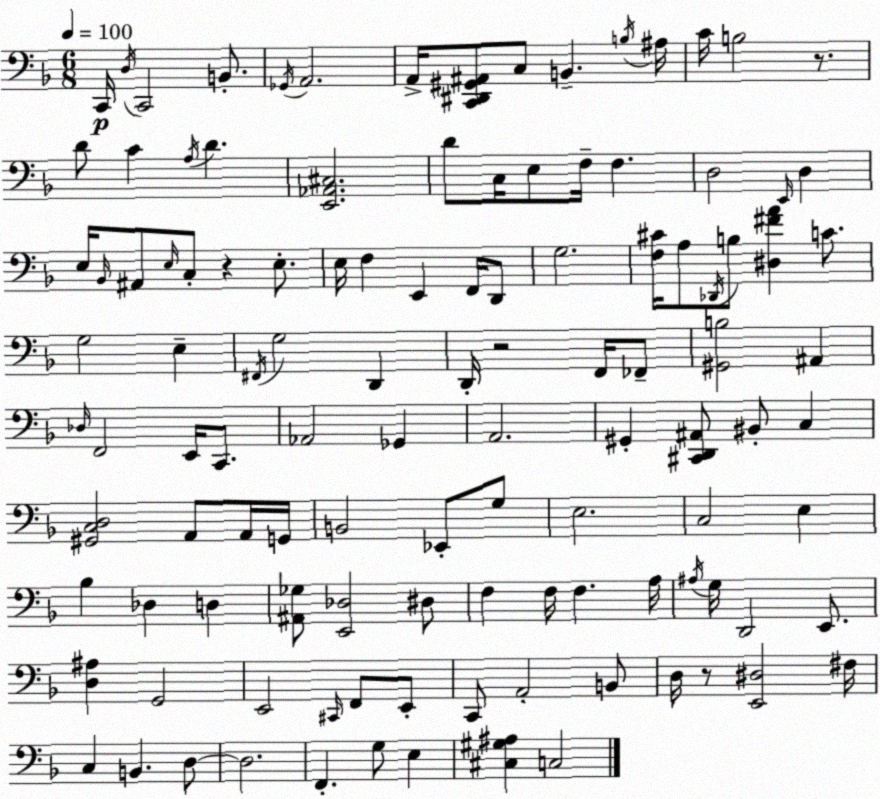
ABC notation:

X:1
T:
M:6/8
L:1/8
Q:1/4=100
K:Dm clef=bass
!p!C,,/2 {/D,/2} C,,4 .=B,,3/2 | {/_G,,/2} A,,6 | !accent!A,,/2 [C,,^D,,^G,,^A,,] C, !tenuto!=B,,3 {/=B,/2} ^A,/2 | C/2 =B,4 z3/2 |
D C2 {/A,/2} D3 | [E,,_A,,^C,]6 | D C,/2 E, !tenuto!F,/2 F,3 | D,4 {E,,/2} D,2 |
E,/2 {B,,/2} ^A,, {E,/2} .C, z2 .E,3/2 | E,/2 F,2 E,,2 F,,/2 D,, | G,6 | [F,^C]/2 A, {/_D,,/2} =B, [^D,^FA]2 =C3/2 |
G,4 !tenuto!E,2 | {/^F,,/2} G,4 D,,2 | .D,,/2 z4 F,,/2 !tenuto!_F,, | [^G,,=B,]4 ^A,,2 |
{_D,/2} F,,4 E,,/2 C,,3/2 | _A,,4 _G,,2 | A,,6 | .^G,,2 [^C,,D,,^A,,] .^B,, =C,2 |
[^G,,C,D,]4 A,, A,,/2 =G,,/2 | =B,,4 ._E,, G, | E,6 | C,4 E,2 |
B,2 _D,2 =D,2 | [^A,,_G,] [E,,_D,]4 ^D, | F,2 F,/2 F,3 A,/2 | {/^A,/2} G,/2 D,,4 E,,3/2 |
[D,^A,]2 G,,4 | E,,4 {^C,,/2} F,, .E,, | C,, .A,,4 =B,, | D,/2 z [E,,^D,]4 ^F,/2 |
C,2 =B,,3 D,- | D,6 | .F,,3 G, E,2 | [^C,^G,^A,]2 =C,4 |]